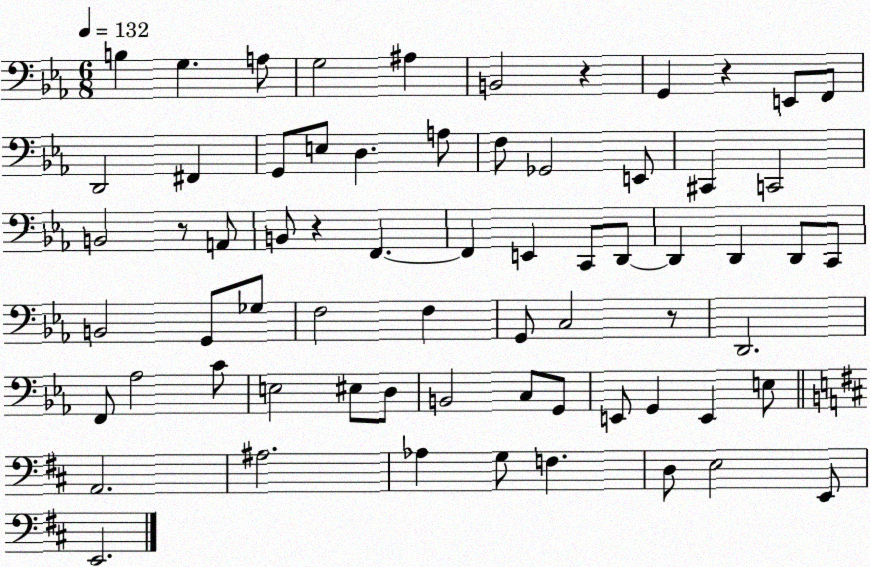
X:1
T:
M:6/8
L:1/8
Q:1/4=132
K:Eb clef=bass
=B,2 G,3 =A, | G,4 ^A,2 | =B,,4 z2 | G,,2 z2 =E,, F,, |
D,,4 ^F,,2 | G,, =E, D,3 =A, | F, _G,,4 =E,, | ^C,,2 =C,,4 |
=B,,4 z =A,, | =B,, z2 F,,3- | F,,2 =E,,2 C,, D,,- | D,,2 D,,2 D,, C,, |
=B,,4 G,, _G, | F,4 F,2 | G,, C,4 z | D,,6 |
F,, A,4 C | =E,4 ^E, D, | =B,,4 C, G,, | =E,, G,,2 =E,,2 =E, ||
K:D clef=bass
A,,6 | ^A,6 | _A,2 G, =F,3 | D, E,4 E,, |
E,,6 |]